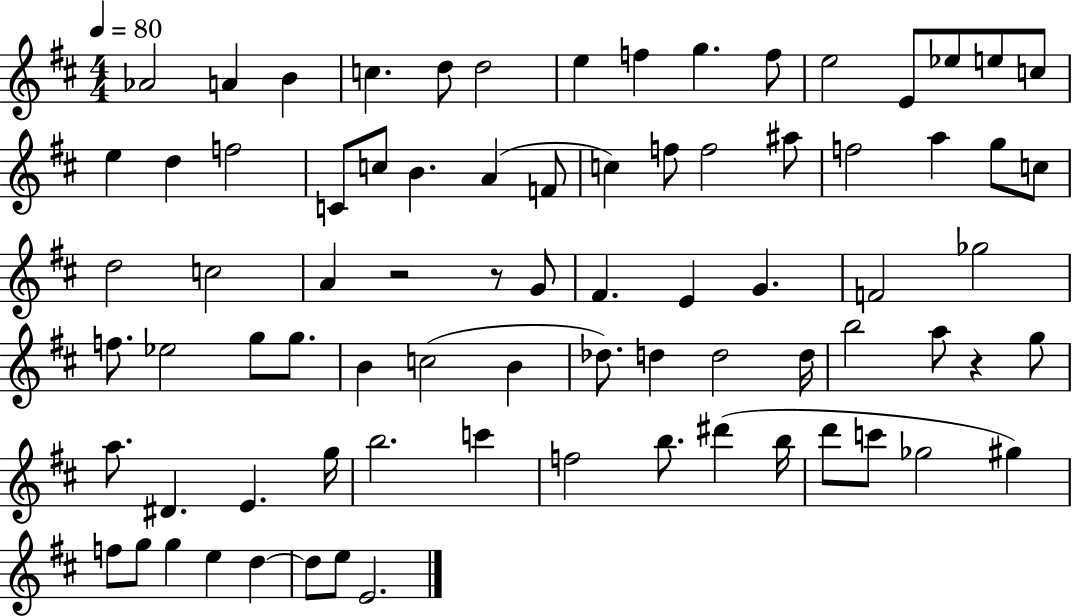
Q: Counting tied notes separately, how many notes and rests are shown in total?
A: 79